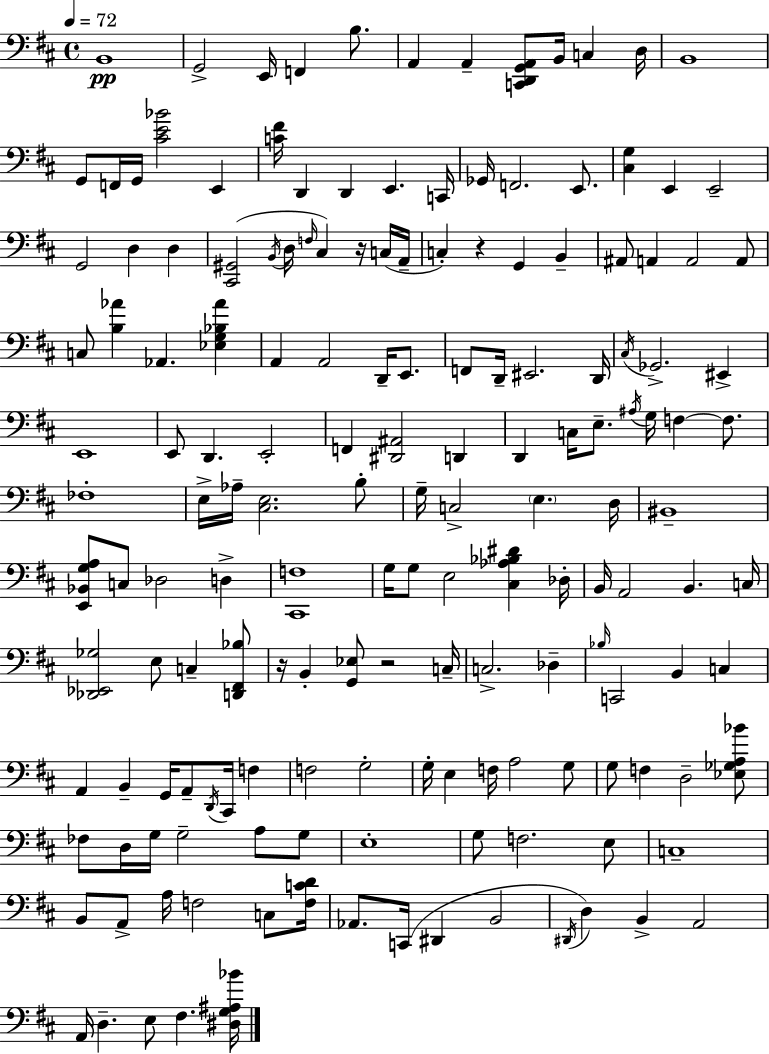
X:1
T:
M:C
L:1/8
Q:1/4=72
K:D clef=bass
!pp!B,,8 | !accent!G,,4 E,,/2 =F,,2 B,3/2 | A,,2 !tenuto!A,,2 [=C,,D,,G,,A,,] B,,/2 =C,2 D,/2 | B,,8 |
G,, =F,,/2 G,,/2 [CE_B]4 E,,2 | [=CF]/2 D,,2 D,,2 E,,3 =C,,/2 | _G,,/2 =F,,6 E,,3/2 | [C,G,]2 E,,2 !tenuto!E,,4 |
G,,4 D,2 D,2 | ([C,,^G,,]4 {/B,,/2} D,/2 {=F,/2} C,2) z/2 (=C,/2 !tenuto!A,,/2 | .=C,2) z2 G,,2 !tenuto!B,,2 | ^A,, =A,,2 =A,,4 =A,, |
=C, [B,_A]2 _A,,3 [_E,G,_B,_A]2 | A,,2 A,,4 !tenuto!D,,/2 E,,3/2 | =F,, !tenuto!D,,/2 ^E,,6 D,,/2 | {/C,/2} !accent!_G,,6 !accent!^E,,2 |
E,,8 | E,, D,,3 .E,,4 | =F,,2 [^D,,^A,,]4 =D,,2 | D,,2 =C,/2 !tenuto!E,3/2 {/^A,/2} G,/2 =F,2- =F,3/2 |
._F,8 | !accent!E,/2 !tenuto!_A,/2 [C,E,]6 .B, | !tenuto!G,/2 !accent!=C,4 E,3 D,/2 | !tenuto!^B,,8 |
[E,,_B,,G,A,] =C, _D,4 !accent!=D,2 | [C,,=F,]8 | G,/2 G, E,4 [C,_A,_B,^D]2 ._D,/2 | B,,/2 A,,4 B,,3 =C,/2 |
[_D,,_E,,_G,]4 =E, !tenuto!=C,2 [=D,,F,,_B,] | z/2 .B,,2 [G,,_E,] z4 !tenuto!=C,/2 | !accent!=C,6 !tenuto!_D,2 | {_B,/2} =C,,4 =B,,2 =C,2 |
A,,2 !tenuto!B,,2 G,,/2 !tenuto!A,, {/D,,/2} C,,/2 =F,2 | =F,4 .G,4 | .G,/2 E,2 =F,/2 A,4 G, | G, =F,2 !tenuto!D,4 [_E,_G,A,_B] |
_F, D,/2 G,/2 !tenuto!G,4 A, G, | .E,8 | G, =F,6 E, | !tenuto!=C,8 |
B,, !accent!A,, A,/2 =F,4 =C, [=F,=CD]/2 | _A,,3/2 (=C,,/2 ^D,,2 B,,4 | {/^D,,/2} =D,2) !accent!B,,2 A,,4 | A,,/2 !tenuto!D,3 E, F,3 [^D,G,^A,_B]/2 |]